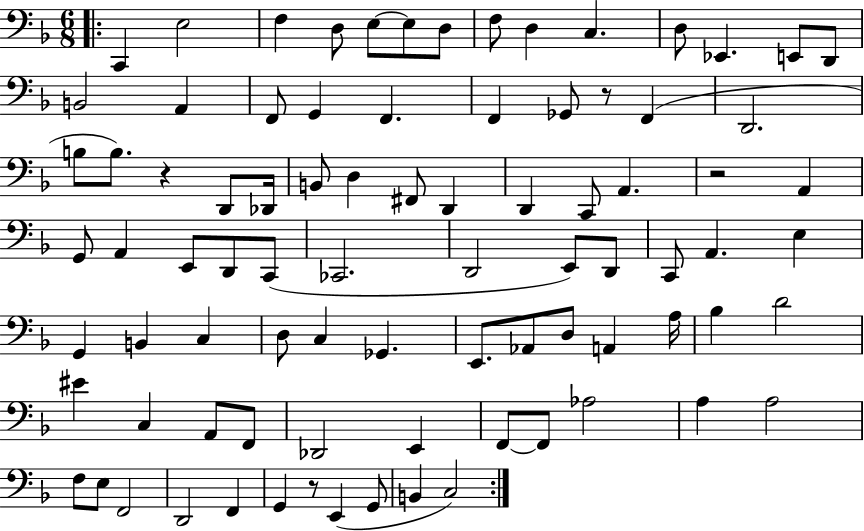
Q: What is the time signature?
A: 6/8